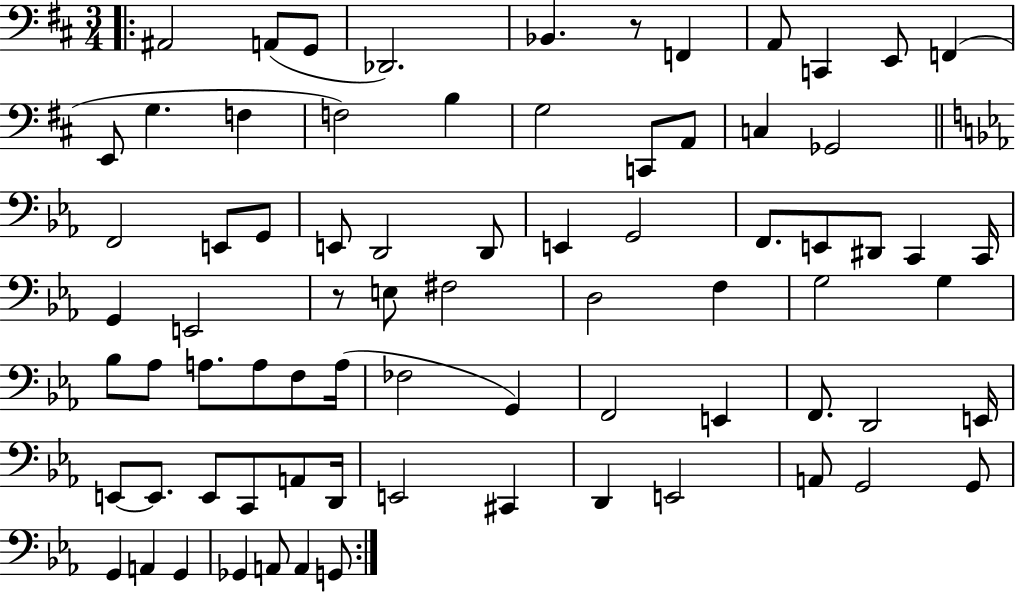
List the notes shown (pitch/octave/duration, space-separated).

A#2/h A2/e G2/e Db2/h. Bb2/q. R/e F2/q A2/e C2/q E2/e F2/q E2/e G3/q. F3/q F3/h B3/q G3/h C2/e A2/e C3/q Gb2/h F2/h E2/e G2/e E2/e D2/h D2/e E2/q G2/h F2/e. E2/e D#2/e C2/q C2/s G2/q E2/h R/e E3/e F#3/h D3/h F3/q G3/h G3/q Bb3/e Ab3/e A3/e. A3/e F3/e A3/s Fb3/h G2/q F2/h E2/q F2/e. D2/h E2/s E2/e E2/e. E2/e C2/e A2/e D2/s E2/h C#2/q D2/q E2/h A2/e G2/h G2/e G2/q A2/q G2/q Gb2/q A2/e A2/q G2/e